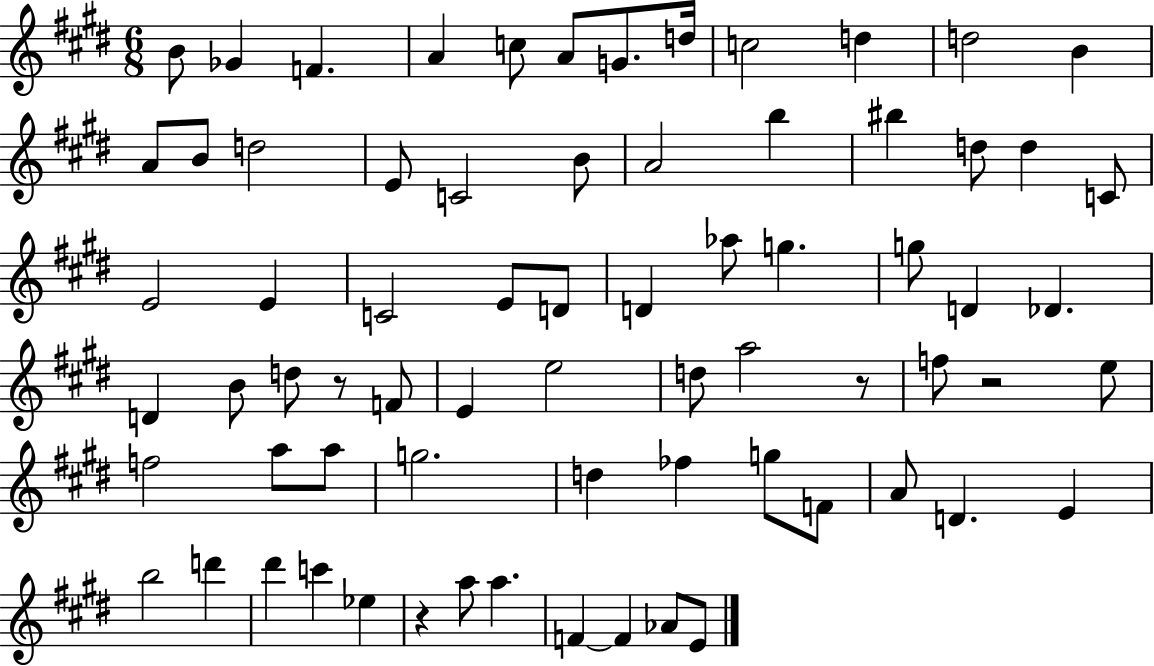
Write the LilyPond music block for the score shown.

{
  \clef treble
  \numericTimeSignature
  \time 6/8
  \key e \major
  b'8 ges'4 f'4. | a'4 c''8 a'8 g'8. d''16 | c''2 d''4 | d''2 b'4 | \break a'8 b'8 d''2 | e'8 c'2 b'8 | a'2 b''4 | bis''4 d''8 d''4 c'8 | \break e'2 e'4 | c'2 e'8 d'8 | d'4 aes''8 g''4. | g''8 d'4 des'4. | \break d'4 b'8 d''8 r8 f'8 | e'4 e''2 | d''8 a''2 r8 | f''8 r2 e''8 | \break f''2 a''8 a''8 | g''2. | d''4 fes''4 g''8 f'8 | a'8 d'4. e'4 | \break b''2 d'''4 | dis'''4 c'''4 ees''4 | r4 a''8 a''4. | f'4~ f'4 aes'8 e'8 | \break \bar "|."
}